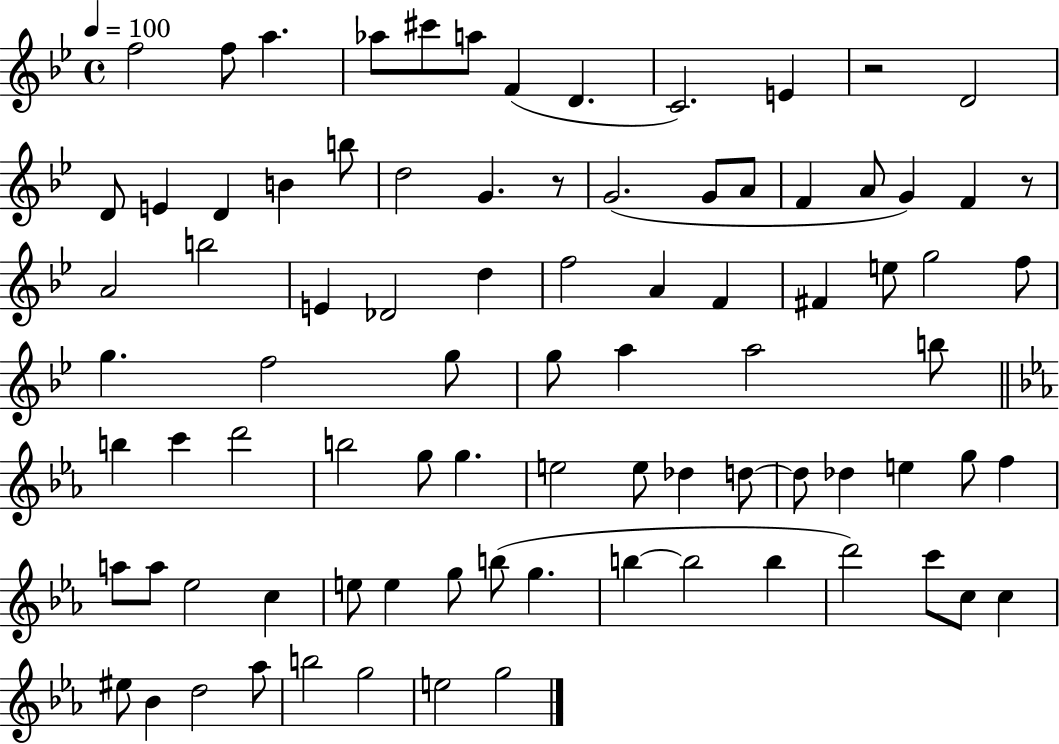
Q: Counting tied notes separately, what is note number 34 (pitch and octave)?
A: F#4